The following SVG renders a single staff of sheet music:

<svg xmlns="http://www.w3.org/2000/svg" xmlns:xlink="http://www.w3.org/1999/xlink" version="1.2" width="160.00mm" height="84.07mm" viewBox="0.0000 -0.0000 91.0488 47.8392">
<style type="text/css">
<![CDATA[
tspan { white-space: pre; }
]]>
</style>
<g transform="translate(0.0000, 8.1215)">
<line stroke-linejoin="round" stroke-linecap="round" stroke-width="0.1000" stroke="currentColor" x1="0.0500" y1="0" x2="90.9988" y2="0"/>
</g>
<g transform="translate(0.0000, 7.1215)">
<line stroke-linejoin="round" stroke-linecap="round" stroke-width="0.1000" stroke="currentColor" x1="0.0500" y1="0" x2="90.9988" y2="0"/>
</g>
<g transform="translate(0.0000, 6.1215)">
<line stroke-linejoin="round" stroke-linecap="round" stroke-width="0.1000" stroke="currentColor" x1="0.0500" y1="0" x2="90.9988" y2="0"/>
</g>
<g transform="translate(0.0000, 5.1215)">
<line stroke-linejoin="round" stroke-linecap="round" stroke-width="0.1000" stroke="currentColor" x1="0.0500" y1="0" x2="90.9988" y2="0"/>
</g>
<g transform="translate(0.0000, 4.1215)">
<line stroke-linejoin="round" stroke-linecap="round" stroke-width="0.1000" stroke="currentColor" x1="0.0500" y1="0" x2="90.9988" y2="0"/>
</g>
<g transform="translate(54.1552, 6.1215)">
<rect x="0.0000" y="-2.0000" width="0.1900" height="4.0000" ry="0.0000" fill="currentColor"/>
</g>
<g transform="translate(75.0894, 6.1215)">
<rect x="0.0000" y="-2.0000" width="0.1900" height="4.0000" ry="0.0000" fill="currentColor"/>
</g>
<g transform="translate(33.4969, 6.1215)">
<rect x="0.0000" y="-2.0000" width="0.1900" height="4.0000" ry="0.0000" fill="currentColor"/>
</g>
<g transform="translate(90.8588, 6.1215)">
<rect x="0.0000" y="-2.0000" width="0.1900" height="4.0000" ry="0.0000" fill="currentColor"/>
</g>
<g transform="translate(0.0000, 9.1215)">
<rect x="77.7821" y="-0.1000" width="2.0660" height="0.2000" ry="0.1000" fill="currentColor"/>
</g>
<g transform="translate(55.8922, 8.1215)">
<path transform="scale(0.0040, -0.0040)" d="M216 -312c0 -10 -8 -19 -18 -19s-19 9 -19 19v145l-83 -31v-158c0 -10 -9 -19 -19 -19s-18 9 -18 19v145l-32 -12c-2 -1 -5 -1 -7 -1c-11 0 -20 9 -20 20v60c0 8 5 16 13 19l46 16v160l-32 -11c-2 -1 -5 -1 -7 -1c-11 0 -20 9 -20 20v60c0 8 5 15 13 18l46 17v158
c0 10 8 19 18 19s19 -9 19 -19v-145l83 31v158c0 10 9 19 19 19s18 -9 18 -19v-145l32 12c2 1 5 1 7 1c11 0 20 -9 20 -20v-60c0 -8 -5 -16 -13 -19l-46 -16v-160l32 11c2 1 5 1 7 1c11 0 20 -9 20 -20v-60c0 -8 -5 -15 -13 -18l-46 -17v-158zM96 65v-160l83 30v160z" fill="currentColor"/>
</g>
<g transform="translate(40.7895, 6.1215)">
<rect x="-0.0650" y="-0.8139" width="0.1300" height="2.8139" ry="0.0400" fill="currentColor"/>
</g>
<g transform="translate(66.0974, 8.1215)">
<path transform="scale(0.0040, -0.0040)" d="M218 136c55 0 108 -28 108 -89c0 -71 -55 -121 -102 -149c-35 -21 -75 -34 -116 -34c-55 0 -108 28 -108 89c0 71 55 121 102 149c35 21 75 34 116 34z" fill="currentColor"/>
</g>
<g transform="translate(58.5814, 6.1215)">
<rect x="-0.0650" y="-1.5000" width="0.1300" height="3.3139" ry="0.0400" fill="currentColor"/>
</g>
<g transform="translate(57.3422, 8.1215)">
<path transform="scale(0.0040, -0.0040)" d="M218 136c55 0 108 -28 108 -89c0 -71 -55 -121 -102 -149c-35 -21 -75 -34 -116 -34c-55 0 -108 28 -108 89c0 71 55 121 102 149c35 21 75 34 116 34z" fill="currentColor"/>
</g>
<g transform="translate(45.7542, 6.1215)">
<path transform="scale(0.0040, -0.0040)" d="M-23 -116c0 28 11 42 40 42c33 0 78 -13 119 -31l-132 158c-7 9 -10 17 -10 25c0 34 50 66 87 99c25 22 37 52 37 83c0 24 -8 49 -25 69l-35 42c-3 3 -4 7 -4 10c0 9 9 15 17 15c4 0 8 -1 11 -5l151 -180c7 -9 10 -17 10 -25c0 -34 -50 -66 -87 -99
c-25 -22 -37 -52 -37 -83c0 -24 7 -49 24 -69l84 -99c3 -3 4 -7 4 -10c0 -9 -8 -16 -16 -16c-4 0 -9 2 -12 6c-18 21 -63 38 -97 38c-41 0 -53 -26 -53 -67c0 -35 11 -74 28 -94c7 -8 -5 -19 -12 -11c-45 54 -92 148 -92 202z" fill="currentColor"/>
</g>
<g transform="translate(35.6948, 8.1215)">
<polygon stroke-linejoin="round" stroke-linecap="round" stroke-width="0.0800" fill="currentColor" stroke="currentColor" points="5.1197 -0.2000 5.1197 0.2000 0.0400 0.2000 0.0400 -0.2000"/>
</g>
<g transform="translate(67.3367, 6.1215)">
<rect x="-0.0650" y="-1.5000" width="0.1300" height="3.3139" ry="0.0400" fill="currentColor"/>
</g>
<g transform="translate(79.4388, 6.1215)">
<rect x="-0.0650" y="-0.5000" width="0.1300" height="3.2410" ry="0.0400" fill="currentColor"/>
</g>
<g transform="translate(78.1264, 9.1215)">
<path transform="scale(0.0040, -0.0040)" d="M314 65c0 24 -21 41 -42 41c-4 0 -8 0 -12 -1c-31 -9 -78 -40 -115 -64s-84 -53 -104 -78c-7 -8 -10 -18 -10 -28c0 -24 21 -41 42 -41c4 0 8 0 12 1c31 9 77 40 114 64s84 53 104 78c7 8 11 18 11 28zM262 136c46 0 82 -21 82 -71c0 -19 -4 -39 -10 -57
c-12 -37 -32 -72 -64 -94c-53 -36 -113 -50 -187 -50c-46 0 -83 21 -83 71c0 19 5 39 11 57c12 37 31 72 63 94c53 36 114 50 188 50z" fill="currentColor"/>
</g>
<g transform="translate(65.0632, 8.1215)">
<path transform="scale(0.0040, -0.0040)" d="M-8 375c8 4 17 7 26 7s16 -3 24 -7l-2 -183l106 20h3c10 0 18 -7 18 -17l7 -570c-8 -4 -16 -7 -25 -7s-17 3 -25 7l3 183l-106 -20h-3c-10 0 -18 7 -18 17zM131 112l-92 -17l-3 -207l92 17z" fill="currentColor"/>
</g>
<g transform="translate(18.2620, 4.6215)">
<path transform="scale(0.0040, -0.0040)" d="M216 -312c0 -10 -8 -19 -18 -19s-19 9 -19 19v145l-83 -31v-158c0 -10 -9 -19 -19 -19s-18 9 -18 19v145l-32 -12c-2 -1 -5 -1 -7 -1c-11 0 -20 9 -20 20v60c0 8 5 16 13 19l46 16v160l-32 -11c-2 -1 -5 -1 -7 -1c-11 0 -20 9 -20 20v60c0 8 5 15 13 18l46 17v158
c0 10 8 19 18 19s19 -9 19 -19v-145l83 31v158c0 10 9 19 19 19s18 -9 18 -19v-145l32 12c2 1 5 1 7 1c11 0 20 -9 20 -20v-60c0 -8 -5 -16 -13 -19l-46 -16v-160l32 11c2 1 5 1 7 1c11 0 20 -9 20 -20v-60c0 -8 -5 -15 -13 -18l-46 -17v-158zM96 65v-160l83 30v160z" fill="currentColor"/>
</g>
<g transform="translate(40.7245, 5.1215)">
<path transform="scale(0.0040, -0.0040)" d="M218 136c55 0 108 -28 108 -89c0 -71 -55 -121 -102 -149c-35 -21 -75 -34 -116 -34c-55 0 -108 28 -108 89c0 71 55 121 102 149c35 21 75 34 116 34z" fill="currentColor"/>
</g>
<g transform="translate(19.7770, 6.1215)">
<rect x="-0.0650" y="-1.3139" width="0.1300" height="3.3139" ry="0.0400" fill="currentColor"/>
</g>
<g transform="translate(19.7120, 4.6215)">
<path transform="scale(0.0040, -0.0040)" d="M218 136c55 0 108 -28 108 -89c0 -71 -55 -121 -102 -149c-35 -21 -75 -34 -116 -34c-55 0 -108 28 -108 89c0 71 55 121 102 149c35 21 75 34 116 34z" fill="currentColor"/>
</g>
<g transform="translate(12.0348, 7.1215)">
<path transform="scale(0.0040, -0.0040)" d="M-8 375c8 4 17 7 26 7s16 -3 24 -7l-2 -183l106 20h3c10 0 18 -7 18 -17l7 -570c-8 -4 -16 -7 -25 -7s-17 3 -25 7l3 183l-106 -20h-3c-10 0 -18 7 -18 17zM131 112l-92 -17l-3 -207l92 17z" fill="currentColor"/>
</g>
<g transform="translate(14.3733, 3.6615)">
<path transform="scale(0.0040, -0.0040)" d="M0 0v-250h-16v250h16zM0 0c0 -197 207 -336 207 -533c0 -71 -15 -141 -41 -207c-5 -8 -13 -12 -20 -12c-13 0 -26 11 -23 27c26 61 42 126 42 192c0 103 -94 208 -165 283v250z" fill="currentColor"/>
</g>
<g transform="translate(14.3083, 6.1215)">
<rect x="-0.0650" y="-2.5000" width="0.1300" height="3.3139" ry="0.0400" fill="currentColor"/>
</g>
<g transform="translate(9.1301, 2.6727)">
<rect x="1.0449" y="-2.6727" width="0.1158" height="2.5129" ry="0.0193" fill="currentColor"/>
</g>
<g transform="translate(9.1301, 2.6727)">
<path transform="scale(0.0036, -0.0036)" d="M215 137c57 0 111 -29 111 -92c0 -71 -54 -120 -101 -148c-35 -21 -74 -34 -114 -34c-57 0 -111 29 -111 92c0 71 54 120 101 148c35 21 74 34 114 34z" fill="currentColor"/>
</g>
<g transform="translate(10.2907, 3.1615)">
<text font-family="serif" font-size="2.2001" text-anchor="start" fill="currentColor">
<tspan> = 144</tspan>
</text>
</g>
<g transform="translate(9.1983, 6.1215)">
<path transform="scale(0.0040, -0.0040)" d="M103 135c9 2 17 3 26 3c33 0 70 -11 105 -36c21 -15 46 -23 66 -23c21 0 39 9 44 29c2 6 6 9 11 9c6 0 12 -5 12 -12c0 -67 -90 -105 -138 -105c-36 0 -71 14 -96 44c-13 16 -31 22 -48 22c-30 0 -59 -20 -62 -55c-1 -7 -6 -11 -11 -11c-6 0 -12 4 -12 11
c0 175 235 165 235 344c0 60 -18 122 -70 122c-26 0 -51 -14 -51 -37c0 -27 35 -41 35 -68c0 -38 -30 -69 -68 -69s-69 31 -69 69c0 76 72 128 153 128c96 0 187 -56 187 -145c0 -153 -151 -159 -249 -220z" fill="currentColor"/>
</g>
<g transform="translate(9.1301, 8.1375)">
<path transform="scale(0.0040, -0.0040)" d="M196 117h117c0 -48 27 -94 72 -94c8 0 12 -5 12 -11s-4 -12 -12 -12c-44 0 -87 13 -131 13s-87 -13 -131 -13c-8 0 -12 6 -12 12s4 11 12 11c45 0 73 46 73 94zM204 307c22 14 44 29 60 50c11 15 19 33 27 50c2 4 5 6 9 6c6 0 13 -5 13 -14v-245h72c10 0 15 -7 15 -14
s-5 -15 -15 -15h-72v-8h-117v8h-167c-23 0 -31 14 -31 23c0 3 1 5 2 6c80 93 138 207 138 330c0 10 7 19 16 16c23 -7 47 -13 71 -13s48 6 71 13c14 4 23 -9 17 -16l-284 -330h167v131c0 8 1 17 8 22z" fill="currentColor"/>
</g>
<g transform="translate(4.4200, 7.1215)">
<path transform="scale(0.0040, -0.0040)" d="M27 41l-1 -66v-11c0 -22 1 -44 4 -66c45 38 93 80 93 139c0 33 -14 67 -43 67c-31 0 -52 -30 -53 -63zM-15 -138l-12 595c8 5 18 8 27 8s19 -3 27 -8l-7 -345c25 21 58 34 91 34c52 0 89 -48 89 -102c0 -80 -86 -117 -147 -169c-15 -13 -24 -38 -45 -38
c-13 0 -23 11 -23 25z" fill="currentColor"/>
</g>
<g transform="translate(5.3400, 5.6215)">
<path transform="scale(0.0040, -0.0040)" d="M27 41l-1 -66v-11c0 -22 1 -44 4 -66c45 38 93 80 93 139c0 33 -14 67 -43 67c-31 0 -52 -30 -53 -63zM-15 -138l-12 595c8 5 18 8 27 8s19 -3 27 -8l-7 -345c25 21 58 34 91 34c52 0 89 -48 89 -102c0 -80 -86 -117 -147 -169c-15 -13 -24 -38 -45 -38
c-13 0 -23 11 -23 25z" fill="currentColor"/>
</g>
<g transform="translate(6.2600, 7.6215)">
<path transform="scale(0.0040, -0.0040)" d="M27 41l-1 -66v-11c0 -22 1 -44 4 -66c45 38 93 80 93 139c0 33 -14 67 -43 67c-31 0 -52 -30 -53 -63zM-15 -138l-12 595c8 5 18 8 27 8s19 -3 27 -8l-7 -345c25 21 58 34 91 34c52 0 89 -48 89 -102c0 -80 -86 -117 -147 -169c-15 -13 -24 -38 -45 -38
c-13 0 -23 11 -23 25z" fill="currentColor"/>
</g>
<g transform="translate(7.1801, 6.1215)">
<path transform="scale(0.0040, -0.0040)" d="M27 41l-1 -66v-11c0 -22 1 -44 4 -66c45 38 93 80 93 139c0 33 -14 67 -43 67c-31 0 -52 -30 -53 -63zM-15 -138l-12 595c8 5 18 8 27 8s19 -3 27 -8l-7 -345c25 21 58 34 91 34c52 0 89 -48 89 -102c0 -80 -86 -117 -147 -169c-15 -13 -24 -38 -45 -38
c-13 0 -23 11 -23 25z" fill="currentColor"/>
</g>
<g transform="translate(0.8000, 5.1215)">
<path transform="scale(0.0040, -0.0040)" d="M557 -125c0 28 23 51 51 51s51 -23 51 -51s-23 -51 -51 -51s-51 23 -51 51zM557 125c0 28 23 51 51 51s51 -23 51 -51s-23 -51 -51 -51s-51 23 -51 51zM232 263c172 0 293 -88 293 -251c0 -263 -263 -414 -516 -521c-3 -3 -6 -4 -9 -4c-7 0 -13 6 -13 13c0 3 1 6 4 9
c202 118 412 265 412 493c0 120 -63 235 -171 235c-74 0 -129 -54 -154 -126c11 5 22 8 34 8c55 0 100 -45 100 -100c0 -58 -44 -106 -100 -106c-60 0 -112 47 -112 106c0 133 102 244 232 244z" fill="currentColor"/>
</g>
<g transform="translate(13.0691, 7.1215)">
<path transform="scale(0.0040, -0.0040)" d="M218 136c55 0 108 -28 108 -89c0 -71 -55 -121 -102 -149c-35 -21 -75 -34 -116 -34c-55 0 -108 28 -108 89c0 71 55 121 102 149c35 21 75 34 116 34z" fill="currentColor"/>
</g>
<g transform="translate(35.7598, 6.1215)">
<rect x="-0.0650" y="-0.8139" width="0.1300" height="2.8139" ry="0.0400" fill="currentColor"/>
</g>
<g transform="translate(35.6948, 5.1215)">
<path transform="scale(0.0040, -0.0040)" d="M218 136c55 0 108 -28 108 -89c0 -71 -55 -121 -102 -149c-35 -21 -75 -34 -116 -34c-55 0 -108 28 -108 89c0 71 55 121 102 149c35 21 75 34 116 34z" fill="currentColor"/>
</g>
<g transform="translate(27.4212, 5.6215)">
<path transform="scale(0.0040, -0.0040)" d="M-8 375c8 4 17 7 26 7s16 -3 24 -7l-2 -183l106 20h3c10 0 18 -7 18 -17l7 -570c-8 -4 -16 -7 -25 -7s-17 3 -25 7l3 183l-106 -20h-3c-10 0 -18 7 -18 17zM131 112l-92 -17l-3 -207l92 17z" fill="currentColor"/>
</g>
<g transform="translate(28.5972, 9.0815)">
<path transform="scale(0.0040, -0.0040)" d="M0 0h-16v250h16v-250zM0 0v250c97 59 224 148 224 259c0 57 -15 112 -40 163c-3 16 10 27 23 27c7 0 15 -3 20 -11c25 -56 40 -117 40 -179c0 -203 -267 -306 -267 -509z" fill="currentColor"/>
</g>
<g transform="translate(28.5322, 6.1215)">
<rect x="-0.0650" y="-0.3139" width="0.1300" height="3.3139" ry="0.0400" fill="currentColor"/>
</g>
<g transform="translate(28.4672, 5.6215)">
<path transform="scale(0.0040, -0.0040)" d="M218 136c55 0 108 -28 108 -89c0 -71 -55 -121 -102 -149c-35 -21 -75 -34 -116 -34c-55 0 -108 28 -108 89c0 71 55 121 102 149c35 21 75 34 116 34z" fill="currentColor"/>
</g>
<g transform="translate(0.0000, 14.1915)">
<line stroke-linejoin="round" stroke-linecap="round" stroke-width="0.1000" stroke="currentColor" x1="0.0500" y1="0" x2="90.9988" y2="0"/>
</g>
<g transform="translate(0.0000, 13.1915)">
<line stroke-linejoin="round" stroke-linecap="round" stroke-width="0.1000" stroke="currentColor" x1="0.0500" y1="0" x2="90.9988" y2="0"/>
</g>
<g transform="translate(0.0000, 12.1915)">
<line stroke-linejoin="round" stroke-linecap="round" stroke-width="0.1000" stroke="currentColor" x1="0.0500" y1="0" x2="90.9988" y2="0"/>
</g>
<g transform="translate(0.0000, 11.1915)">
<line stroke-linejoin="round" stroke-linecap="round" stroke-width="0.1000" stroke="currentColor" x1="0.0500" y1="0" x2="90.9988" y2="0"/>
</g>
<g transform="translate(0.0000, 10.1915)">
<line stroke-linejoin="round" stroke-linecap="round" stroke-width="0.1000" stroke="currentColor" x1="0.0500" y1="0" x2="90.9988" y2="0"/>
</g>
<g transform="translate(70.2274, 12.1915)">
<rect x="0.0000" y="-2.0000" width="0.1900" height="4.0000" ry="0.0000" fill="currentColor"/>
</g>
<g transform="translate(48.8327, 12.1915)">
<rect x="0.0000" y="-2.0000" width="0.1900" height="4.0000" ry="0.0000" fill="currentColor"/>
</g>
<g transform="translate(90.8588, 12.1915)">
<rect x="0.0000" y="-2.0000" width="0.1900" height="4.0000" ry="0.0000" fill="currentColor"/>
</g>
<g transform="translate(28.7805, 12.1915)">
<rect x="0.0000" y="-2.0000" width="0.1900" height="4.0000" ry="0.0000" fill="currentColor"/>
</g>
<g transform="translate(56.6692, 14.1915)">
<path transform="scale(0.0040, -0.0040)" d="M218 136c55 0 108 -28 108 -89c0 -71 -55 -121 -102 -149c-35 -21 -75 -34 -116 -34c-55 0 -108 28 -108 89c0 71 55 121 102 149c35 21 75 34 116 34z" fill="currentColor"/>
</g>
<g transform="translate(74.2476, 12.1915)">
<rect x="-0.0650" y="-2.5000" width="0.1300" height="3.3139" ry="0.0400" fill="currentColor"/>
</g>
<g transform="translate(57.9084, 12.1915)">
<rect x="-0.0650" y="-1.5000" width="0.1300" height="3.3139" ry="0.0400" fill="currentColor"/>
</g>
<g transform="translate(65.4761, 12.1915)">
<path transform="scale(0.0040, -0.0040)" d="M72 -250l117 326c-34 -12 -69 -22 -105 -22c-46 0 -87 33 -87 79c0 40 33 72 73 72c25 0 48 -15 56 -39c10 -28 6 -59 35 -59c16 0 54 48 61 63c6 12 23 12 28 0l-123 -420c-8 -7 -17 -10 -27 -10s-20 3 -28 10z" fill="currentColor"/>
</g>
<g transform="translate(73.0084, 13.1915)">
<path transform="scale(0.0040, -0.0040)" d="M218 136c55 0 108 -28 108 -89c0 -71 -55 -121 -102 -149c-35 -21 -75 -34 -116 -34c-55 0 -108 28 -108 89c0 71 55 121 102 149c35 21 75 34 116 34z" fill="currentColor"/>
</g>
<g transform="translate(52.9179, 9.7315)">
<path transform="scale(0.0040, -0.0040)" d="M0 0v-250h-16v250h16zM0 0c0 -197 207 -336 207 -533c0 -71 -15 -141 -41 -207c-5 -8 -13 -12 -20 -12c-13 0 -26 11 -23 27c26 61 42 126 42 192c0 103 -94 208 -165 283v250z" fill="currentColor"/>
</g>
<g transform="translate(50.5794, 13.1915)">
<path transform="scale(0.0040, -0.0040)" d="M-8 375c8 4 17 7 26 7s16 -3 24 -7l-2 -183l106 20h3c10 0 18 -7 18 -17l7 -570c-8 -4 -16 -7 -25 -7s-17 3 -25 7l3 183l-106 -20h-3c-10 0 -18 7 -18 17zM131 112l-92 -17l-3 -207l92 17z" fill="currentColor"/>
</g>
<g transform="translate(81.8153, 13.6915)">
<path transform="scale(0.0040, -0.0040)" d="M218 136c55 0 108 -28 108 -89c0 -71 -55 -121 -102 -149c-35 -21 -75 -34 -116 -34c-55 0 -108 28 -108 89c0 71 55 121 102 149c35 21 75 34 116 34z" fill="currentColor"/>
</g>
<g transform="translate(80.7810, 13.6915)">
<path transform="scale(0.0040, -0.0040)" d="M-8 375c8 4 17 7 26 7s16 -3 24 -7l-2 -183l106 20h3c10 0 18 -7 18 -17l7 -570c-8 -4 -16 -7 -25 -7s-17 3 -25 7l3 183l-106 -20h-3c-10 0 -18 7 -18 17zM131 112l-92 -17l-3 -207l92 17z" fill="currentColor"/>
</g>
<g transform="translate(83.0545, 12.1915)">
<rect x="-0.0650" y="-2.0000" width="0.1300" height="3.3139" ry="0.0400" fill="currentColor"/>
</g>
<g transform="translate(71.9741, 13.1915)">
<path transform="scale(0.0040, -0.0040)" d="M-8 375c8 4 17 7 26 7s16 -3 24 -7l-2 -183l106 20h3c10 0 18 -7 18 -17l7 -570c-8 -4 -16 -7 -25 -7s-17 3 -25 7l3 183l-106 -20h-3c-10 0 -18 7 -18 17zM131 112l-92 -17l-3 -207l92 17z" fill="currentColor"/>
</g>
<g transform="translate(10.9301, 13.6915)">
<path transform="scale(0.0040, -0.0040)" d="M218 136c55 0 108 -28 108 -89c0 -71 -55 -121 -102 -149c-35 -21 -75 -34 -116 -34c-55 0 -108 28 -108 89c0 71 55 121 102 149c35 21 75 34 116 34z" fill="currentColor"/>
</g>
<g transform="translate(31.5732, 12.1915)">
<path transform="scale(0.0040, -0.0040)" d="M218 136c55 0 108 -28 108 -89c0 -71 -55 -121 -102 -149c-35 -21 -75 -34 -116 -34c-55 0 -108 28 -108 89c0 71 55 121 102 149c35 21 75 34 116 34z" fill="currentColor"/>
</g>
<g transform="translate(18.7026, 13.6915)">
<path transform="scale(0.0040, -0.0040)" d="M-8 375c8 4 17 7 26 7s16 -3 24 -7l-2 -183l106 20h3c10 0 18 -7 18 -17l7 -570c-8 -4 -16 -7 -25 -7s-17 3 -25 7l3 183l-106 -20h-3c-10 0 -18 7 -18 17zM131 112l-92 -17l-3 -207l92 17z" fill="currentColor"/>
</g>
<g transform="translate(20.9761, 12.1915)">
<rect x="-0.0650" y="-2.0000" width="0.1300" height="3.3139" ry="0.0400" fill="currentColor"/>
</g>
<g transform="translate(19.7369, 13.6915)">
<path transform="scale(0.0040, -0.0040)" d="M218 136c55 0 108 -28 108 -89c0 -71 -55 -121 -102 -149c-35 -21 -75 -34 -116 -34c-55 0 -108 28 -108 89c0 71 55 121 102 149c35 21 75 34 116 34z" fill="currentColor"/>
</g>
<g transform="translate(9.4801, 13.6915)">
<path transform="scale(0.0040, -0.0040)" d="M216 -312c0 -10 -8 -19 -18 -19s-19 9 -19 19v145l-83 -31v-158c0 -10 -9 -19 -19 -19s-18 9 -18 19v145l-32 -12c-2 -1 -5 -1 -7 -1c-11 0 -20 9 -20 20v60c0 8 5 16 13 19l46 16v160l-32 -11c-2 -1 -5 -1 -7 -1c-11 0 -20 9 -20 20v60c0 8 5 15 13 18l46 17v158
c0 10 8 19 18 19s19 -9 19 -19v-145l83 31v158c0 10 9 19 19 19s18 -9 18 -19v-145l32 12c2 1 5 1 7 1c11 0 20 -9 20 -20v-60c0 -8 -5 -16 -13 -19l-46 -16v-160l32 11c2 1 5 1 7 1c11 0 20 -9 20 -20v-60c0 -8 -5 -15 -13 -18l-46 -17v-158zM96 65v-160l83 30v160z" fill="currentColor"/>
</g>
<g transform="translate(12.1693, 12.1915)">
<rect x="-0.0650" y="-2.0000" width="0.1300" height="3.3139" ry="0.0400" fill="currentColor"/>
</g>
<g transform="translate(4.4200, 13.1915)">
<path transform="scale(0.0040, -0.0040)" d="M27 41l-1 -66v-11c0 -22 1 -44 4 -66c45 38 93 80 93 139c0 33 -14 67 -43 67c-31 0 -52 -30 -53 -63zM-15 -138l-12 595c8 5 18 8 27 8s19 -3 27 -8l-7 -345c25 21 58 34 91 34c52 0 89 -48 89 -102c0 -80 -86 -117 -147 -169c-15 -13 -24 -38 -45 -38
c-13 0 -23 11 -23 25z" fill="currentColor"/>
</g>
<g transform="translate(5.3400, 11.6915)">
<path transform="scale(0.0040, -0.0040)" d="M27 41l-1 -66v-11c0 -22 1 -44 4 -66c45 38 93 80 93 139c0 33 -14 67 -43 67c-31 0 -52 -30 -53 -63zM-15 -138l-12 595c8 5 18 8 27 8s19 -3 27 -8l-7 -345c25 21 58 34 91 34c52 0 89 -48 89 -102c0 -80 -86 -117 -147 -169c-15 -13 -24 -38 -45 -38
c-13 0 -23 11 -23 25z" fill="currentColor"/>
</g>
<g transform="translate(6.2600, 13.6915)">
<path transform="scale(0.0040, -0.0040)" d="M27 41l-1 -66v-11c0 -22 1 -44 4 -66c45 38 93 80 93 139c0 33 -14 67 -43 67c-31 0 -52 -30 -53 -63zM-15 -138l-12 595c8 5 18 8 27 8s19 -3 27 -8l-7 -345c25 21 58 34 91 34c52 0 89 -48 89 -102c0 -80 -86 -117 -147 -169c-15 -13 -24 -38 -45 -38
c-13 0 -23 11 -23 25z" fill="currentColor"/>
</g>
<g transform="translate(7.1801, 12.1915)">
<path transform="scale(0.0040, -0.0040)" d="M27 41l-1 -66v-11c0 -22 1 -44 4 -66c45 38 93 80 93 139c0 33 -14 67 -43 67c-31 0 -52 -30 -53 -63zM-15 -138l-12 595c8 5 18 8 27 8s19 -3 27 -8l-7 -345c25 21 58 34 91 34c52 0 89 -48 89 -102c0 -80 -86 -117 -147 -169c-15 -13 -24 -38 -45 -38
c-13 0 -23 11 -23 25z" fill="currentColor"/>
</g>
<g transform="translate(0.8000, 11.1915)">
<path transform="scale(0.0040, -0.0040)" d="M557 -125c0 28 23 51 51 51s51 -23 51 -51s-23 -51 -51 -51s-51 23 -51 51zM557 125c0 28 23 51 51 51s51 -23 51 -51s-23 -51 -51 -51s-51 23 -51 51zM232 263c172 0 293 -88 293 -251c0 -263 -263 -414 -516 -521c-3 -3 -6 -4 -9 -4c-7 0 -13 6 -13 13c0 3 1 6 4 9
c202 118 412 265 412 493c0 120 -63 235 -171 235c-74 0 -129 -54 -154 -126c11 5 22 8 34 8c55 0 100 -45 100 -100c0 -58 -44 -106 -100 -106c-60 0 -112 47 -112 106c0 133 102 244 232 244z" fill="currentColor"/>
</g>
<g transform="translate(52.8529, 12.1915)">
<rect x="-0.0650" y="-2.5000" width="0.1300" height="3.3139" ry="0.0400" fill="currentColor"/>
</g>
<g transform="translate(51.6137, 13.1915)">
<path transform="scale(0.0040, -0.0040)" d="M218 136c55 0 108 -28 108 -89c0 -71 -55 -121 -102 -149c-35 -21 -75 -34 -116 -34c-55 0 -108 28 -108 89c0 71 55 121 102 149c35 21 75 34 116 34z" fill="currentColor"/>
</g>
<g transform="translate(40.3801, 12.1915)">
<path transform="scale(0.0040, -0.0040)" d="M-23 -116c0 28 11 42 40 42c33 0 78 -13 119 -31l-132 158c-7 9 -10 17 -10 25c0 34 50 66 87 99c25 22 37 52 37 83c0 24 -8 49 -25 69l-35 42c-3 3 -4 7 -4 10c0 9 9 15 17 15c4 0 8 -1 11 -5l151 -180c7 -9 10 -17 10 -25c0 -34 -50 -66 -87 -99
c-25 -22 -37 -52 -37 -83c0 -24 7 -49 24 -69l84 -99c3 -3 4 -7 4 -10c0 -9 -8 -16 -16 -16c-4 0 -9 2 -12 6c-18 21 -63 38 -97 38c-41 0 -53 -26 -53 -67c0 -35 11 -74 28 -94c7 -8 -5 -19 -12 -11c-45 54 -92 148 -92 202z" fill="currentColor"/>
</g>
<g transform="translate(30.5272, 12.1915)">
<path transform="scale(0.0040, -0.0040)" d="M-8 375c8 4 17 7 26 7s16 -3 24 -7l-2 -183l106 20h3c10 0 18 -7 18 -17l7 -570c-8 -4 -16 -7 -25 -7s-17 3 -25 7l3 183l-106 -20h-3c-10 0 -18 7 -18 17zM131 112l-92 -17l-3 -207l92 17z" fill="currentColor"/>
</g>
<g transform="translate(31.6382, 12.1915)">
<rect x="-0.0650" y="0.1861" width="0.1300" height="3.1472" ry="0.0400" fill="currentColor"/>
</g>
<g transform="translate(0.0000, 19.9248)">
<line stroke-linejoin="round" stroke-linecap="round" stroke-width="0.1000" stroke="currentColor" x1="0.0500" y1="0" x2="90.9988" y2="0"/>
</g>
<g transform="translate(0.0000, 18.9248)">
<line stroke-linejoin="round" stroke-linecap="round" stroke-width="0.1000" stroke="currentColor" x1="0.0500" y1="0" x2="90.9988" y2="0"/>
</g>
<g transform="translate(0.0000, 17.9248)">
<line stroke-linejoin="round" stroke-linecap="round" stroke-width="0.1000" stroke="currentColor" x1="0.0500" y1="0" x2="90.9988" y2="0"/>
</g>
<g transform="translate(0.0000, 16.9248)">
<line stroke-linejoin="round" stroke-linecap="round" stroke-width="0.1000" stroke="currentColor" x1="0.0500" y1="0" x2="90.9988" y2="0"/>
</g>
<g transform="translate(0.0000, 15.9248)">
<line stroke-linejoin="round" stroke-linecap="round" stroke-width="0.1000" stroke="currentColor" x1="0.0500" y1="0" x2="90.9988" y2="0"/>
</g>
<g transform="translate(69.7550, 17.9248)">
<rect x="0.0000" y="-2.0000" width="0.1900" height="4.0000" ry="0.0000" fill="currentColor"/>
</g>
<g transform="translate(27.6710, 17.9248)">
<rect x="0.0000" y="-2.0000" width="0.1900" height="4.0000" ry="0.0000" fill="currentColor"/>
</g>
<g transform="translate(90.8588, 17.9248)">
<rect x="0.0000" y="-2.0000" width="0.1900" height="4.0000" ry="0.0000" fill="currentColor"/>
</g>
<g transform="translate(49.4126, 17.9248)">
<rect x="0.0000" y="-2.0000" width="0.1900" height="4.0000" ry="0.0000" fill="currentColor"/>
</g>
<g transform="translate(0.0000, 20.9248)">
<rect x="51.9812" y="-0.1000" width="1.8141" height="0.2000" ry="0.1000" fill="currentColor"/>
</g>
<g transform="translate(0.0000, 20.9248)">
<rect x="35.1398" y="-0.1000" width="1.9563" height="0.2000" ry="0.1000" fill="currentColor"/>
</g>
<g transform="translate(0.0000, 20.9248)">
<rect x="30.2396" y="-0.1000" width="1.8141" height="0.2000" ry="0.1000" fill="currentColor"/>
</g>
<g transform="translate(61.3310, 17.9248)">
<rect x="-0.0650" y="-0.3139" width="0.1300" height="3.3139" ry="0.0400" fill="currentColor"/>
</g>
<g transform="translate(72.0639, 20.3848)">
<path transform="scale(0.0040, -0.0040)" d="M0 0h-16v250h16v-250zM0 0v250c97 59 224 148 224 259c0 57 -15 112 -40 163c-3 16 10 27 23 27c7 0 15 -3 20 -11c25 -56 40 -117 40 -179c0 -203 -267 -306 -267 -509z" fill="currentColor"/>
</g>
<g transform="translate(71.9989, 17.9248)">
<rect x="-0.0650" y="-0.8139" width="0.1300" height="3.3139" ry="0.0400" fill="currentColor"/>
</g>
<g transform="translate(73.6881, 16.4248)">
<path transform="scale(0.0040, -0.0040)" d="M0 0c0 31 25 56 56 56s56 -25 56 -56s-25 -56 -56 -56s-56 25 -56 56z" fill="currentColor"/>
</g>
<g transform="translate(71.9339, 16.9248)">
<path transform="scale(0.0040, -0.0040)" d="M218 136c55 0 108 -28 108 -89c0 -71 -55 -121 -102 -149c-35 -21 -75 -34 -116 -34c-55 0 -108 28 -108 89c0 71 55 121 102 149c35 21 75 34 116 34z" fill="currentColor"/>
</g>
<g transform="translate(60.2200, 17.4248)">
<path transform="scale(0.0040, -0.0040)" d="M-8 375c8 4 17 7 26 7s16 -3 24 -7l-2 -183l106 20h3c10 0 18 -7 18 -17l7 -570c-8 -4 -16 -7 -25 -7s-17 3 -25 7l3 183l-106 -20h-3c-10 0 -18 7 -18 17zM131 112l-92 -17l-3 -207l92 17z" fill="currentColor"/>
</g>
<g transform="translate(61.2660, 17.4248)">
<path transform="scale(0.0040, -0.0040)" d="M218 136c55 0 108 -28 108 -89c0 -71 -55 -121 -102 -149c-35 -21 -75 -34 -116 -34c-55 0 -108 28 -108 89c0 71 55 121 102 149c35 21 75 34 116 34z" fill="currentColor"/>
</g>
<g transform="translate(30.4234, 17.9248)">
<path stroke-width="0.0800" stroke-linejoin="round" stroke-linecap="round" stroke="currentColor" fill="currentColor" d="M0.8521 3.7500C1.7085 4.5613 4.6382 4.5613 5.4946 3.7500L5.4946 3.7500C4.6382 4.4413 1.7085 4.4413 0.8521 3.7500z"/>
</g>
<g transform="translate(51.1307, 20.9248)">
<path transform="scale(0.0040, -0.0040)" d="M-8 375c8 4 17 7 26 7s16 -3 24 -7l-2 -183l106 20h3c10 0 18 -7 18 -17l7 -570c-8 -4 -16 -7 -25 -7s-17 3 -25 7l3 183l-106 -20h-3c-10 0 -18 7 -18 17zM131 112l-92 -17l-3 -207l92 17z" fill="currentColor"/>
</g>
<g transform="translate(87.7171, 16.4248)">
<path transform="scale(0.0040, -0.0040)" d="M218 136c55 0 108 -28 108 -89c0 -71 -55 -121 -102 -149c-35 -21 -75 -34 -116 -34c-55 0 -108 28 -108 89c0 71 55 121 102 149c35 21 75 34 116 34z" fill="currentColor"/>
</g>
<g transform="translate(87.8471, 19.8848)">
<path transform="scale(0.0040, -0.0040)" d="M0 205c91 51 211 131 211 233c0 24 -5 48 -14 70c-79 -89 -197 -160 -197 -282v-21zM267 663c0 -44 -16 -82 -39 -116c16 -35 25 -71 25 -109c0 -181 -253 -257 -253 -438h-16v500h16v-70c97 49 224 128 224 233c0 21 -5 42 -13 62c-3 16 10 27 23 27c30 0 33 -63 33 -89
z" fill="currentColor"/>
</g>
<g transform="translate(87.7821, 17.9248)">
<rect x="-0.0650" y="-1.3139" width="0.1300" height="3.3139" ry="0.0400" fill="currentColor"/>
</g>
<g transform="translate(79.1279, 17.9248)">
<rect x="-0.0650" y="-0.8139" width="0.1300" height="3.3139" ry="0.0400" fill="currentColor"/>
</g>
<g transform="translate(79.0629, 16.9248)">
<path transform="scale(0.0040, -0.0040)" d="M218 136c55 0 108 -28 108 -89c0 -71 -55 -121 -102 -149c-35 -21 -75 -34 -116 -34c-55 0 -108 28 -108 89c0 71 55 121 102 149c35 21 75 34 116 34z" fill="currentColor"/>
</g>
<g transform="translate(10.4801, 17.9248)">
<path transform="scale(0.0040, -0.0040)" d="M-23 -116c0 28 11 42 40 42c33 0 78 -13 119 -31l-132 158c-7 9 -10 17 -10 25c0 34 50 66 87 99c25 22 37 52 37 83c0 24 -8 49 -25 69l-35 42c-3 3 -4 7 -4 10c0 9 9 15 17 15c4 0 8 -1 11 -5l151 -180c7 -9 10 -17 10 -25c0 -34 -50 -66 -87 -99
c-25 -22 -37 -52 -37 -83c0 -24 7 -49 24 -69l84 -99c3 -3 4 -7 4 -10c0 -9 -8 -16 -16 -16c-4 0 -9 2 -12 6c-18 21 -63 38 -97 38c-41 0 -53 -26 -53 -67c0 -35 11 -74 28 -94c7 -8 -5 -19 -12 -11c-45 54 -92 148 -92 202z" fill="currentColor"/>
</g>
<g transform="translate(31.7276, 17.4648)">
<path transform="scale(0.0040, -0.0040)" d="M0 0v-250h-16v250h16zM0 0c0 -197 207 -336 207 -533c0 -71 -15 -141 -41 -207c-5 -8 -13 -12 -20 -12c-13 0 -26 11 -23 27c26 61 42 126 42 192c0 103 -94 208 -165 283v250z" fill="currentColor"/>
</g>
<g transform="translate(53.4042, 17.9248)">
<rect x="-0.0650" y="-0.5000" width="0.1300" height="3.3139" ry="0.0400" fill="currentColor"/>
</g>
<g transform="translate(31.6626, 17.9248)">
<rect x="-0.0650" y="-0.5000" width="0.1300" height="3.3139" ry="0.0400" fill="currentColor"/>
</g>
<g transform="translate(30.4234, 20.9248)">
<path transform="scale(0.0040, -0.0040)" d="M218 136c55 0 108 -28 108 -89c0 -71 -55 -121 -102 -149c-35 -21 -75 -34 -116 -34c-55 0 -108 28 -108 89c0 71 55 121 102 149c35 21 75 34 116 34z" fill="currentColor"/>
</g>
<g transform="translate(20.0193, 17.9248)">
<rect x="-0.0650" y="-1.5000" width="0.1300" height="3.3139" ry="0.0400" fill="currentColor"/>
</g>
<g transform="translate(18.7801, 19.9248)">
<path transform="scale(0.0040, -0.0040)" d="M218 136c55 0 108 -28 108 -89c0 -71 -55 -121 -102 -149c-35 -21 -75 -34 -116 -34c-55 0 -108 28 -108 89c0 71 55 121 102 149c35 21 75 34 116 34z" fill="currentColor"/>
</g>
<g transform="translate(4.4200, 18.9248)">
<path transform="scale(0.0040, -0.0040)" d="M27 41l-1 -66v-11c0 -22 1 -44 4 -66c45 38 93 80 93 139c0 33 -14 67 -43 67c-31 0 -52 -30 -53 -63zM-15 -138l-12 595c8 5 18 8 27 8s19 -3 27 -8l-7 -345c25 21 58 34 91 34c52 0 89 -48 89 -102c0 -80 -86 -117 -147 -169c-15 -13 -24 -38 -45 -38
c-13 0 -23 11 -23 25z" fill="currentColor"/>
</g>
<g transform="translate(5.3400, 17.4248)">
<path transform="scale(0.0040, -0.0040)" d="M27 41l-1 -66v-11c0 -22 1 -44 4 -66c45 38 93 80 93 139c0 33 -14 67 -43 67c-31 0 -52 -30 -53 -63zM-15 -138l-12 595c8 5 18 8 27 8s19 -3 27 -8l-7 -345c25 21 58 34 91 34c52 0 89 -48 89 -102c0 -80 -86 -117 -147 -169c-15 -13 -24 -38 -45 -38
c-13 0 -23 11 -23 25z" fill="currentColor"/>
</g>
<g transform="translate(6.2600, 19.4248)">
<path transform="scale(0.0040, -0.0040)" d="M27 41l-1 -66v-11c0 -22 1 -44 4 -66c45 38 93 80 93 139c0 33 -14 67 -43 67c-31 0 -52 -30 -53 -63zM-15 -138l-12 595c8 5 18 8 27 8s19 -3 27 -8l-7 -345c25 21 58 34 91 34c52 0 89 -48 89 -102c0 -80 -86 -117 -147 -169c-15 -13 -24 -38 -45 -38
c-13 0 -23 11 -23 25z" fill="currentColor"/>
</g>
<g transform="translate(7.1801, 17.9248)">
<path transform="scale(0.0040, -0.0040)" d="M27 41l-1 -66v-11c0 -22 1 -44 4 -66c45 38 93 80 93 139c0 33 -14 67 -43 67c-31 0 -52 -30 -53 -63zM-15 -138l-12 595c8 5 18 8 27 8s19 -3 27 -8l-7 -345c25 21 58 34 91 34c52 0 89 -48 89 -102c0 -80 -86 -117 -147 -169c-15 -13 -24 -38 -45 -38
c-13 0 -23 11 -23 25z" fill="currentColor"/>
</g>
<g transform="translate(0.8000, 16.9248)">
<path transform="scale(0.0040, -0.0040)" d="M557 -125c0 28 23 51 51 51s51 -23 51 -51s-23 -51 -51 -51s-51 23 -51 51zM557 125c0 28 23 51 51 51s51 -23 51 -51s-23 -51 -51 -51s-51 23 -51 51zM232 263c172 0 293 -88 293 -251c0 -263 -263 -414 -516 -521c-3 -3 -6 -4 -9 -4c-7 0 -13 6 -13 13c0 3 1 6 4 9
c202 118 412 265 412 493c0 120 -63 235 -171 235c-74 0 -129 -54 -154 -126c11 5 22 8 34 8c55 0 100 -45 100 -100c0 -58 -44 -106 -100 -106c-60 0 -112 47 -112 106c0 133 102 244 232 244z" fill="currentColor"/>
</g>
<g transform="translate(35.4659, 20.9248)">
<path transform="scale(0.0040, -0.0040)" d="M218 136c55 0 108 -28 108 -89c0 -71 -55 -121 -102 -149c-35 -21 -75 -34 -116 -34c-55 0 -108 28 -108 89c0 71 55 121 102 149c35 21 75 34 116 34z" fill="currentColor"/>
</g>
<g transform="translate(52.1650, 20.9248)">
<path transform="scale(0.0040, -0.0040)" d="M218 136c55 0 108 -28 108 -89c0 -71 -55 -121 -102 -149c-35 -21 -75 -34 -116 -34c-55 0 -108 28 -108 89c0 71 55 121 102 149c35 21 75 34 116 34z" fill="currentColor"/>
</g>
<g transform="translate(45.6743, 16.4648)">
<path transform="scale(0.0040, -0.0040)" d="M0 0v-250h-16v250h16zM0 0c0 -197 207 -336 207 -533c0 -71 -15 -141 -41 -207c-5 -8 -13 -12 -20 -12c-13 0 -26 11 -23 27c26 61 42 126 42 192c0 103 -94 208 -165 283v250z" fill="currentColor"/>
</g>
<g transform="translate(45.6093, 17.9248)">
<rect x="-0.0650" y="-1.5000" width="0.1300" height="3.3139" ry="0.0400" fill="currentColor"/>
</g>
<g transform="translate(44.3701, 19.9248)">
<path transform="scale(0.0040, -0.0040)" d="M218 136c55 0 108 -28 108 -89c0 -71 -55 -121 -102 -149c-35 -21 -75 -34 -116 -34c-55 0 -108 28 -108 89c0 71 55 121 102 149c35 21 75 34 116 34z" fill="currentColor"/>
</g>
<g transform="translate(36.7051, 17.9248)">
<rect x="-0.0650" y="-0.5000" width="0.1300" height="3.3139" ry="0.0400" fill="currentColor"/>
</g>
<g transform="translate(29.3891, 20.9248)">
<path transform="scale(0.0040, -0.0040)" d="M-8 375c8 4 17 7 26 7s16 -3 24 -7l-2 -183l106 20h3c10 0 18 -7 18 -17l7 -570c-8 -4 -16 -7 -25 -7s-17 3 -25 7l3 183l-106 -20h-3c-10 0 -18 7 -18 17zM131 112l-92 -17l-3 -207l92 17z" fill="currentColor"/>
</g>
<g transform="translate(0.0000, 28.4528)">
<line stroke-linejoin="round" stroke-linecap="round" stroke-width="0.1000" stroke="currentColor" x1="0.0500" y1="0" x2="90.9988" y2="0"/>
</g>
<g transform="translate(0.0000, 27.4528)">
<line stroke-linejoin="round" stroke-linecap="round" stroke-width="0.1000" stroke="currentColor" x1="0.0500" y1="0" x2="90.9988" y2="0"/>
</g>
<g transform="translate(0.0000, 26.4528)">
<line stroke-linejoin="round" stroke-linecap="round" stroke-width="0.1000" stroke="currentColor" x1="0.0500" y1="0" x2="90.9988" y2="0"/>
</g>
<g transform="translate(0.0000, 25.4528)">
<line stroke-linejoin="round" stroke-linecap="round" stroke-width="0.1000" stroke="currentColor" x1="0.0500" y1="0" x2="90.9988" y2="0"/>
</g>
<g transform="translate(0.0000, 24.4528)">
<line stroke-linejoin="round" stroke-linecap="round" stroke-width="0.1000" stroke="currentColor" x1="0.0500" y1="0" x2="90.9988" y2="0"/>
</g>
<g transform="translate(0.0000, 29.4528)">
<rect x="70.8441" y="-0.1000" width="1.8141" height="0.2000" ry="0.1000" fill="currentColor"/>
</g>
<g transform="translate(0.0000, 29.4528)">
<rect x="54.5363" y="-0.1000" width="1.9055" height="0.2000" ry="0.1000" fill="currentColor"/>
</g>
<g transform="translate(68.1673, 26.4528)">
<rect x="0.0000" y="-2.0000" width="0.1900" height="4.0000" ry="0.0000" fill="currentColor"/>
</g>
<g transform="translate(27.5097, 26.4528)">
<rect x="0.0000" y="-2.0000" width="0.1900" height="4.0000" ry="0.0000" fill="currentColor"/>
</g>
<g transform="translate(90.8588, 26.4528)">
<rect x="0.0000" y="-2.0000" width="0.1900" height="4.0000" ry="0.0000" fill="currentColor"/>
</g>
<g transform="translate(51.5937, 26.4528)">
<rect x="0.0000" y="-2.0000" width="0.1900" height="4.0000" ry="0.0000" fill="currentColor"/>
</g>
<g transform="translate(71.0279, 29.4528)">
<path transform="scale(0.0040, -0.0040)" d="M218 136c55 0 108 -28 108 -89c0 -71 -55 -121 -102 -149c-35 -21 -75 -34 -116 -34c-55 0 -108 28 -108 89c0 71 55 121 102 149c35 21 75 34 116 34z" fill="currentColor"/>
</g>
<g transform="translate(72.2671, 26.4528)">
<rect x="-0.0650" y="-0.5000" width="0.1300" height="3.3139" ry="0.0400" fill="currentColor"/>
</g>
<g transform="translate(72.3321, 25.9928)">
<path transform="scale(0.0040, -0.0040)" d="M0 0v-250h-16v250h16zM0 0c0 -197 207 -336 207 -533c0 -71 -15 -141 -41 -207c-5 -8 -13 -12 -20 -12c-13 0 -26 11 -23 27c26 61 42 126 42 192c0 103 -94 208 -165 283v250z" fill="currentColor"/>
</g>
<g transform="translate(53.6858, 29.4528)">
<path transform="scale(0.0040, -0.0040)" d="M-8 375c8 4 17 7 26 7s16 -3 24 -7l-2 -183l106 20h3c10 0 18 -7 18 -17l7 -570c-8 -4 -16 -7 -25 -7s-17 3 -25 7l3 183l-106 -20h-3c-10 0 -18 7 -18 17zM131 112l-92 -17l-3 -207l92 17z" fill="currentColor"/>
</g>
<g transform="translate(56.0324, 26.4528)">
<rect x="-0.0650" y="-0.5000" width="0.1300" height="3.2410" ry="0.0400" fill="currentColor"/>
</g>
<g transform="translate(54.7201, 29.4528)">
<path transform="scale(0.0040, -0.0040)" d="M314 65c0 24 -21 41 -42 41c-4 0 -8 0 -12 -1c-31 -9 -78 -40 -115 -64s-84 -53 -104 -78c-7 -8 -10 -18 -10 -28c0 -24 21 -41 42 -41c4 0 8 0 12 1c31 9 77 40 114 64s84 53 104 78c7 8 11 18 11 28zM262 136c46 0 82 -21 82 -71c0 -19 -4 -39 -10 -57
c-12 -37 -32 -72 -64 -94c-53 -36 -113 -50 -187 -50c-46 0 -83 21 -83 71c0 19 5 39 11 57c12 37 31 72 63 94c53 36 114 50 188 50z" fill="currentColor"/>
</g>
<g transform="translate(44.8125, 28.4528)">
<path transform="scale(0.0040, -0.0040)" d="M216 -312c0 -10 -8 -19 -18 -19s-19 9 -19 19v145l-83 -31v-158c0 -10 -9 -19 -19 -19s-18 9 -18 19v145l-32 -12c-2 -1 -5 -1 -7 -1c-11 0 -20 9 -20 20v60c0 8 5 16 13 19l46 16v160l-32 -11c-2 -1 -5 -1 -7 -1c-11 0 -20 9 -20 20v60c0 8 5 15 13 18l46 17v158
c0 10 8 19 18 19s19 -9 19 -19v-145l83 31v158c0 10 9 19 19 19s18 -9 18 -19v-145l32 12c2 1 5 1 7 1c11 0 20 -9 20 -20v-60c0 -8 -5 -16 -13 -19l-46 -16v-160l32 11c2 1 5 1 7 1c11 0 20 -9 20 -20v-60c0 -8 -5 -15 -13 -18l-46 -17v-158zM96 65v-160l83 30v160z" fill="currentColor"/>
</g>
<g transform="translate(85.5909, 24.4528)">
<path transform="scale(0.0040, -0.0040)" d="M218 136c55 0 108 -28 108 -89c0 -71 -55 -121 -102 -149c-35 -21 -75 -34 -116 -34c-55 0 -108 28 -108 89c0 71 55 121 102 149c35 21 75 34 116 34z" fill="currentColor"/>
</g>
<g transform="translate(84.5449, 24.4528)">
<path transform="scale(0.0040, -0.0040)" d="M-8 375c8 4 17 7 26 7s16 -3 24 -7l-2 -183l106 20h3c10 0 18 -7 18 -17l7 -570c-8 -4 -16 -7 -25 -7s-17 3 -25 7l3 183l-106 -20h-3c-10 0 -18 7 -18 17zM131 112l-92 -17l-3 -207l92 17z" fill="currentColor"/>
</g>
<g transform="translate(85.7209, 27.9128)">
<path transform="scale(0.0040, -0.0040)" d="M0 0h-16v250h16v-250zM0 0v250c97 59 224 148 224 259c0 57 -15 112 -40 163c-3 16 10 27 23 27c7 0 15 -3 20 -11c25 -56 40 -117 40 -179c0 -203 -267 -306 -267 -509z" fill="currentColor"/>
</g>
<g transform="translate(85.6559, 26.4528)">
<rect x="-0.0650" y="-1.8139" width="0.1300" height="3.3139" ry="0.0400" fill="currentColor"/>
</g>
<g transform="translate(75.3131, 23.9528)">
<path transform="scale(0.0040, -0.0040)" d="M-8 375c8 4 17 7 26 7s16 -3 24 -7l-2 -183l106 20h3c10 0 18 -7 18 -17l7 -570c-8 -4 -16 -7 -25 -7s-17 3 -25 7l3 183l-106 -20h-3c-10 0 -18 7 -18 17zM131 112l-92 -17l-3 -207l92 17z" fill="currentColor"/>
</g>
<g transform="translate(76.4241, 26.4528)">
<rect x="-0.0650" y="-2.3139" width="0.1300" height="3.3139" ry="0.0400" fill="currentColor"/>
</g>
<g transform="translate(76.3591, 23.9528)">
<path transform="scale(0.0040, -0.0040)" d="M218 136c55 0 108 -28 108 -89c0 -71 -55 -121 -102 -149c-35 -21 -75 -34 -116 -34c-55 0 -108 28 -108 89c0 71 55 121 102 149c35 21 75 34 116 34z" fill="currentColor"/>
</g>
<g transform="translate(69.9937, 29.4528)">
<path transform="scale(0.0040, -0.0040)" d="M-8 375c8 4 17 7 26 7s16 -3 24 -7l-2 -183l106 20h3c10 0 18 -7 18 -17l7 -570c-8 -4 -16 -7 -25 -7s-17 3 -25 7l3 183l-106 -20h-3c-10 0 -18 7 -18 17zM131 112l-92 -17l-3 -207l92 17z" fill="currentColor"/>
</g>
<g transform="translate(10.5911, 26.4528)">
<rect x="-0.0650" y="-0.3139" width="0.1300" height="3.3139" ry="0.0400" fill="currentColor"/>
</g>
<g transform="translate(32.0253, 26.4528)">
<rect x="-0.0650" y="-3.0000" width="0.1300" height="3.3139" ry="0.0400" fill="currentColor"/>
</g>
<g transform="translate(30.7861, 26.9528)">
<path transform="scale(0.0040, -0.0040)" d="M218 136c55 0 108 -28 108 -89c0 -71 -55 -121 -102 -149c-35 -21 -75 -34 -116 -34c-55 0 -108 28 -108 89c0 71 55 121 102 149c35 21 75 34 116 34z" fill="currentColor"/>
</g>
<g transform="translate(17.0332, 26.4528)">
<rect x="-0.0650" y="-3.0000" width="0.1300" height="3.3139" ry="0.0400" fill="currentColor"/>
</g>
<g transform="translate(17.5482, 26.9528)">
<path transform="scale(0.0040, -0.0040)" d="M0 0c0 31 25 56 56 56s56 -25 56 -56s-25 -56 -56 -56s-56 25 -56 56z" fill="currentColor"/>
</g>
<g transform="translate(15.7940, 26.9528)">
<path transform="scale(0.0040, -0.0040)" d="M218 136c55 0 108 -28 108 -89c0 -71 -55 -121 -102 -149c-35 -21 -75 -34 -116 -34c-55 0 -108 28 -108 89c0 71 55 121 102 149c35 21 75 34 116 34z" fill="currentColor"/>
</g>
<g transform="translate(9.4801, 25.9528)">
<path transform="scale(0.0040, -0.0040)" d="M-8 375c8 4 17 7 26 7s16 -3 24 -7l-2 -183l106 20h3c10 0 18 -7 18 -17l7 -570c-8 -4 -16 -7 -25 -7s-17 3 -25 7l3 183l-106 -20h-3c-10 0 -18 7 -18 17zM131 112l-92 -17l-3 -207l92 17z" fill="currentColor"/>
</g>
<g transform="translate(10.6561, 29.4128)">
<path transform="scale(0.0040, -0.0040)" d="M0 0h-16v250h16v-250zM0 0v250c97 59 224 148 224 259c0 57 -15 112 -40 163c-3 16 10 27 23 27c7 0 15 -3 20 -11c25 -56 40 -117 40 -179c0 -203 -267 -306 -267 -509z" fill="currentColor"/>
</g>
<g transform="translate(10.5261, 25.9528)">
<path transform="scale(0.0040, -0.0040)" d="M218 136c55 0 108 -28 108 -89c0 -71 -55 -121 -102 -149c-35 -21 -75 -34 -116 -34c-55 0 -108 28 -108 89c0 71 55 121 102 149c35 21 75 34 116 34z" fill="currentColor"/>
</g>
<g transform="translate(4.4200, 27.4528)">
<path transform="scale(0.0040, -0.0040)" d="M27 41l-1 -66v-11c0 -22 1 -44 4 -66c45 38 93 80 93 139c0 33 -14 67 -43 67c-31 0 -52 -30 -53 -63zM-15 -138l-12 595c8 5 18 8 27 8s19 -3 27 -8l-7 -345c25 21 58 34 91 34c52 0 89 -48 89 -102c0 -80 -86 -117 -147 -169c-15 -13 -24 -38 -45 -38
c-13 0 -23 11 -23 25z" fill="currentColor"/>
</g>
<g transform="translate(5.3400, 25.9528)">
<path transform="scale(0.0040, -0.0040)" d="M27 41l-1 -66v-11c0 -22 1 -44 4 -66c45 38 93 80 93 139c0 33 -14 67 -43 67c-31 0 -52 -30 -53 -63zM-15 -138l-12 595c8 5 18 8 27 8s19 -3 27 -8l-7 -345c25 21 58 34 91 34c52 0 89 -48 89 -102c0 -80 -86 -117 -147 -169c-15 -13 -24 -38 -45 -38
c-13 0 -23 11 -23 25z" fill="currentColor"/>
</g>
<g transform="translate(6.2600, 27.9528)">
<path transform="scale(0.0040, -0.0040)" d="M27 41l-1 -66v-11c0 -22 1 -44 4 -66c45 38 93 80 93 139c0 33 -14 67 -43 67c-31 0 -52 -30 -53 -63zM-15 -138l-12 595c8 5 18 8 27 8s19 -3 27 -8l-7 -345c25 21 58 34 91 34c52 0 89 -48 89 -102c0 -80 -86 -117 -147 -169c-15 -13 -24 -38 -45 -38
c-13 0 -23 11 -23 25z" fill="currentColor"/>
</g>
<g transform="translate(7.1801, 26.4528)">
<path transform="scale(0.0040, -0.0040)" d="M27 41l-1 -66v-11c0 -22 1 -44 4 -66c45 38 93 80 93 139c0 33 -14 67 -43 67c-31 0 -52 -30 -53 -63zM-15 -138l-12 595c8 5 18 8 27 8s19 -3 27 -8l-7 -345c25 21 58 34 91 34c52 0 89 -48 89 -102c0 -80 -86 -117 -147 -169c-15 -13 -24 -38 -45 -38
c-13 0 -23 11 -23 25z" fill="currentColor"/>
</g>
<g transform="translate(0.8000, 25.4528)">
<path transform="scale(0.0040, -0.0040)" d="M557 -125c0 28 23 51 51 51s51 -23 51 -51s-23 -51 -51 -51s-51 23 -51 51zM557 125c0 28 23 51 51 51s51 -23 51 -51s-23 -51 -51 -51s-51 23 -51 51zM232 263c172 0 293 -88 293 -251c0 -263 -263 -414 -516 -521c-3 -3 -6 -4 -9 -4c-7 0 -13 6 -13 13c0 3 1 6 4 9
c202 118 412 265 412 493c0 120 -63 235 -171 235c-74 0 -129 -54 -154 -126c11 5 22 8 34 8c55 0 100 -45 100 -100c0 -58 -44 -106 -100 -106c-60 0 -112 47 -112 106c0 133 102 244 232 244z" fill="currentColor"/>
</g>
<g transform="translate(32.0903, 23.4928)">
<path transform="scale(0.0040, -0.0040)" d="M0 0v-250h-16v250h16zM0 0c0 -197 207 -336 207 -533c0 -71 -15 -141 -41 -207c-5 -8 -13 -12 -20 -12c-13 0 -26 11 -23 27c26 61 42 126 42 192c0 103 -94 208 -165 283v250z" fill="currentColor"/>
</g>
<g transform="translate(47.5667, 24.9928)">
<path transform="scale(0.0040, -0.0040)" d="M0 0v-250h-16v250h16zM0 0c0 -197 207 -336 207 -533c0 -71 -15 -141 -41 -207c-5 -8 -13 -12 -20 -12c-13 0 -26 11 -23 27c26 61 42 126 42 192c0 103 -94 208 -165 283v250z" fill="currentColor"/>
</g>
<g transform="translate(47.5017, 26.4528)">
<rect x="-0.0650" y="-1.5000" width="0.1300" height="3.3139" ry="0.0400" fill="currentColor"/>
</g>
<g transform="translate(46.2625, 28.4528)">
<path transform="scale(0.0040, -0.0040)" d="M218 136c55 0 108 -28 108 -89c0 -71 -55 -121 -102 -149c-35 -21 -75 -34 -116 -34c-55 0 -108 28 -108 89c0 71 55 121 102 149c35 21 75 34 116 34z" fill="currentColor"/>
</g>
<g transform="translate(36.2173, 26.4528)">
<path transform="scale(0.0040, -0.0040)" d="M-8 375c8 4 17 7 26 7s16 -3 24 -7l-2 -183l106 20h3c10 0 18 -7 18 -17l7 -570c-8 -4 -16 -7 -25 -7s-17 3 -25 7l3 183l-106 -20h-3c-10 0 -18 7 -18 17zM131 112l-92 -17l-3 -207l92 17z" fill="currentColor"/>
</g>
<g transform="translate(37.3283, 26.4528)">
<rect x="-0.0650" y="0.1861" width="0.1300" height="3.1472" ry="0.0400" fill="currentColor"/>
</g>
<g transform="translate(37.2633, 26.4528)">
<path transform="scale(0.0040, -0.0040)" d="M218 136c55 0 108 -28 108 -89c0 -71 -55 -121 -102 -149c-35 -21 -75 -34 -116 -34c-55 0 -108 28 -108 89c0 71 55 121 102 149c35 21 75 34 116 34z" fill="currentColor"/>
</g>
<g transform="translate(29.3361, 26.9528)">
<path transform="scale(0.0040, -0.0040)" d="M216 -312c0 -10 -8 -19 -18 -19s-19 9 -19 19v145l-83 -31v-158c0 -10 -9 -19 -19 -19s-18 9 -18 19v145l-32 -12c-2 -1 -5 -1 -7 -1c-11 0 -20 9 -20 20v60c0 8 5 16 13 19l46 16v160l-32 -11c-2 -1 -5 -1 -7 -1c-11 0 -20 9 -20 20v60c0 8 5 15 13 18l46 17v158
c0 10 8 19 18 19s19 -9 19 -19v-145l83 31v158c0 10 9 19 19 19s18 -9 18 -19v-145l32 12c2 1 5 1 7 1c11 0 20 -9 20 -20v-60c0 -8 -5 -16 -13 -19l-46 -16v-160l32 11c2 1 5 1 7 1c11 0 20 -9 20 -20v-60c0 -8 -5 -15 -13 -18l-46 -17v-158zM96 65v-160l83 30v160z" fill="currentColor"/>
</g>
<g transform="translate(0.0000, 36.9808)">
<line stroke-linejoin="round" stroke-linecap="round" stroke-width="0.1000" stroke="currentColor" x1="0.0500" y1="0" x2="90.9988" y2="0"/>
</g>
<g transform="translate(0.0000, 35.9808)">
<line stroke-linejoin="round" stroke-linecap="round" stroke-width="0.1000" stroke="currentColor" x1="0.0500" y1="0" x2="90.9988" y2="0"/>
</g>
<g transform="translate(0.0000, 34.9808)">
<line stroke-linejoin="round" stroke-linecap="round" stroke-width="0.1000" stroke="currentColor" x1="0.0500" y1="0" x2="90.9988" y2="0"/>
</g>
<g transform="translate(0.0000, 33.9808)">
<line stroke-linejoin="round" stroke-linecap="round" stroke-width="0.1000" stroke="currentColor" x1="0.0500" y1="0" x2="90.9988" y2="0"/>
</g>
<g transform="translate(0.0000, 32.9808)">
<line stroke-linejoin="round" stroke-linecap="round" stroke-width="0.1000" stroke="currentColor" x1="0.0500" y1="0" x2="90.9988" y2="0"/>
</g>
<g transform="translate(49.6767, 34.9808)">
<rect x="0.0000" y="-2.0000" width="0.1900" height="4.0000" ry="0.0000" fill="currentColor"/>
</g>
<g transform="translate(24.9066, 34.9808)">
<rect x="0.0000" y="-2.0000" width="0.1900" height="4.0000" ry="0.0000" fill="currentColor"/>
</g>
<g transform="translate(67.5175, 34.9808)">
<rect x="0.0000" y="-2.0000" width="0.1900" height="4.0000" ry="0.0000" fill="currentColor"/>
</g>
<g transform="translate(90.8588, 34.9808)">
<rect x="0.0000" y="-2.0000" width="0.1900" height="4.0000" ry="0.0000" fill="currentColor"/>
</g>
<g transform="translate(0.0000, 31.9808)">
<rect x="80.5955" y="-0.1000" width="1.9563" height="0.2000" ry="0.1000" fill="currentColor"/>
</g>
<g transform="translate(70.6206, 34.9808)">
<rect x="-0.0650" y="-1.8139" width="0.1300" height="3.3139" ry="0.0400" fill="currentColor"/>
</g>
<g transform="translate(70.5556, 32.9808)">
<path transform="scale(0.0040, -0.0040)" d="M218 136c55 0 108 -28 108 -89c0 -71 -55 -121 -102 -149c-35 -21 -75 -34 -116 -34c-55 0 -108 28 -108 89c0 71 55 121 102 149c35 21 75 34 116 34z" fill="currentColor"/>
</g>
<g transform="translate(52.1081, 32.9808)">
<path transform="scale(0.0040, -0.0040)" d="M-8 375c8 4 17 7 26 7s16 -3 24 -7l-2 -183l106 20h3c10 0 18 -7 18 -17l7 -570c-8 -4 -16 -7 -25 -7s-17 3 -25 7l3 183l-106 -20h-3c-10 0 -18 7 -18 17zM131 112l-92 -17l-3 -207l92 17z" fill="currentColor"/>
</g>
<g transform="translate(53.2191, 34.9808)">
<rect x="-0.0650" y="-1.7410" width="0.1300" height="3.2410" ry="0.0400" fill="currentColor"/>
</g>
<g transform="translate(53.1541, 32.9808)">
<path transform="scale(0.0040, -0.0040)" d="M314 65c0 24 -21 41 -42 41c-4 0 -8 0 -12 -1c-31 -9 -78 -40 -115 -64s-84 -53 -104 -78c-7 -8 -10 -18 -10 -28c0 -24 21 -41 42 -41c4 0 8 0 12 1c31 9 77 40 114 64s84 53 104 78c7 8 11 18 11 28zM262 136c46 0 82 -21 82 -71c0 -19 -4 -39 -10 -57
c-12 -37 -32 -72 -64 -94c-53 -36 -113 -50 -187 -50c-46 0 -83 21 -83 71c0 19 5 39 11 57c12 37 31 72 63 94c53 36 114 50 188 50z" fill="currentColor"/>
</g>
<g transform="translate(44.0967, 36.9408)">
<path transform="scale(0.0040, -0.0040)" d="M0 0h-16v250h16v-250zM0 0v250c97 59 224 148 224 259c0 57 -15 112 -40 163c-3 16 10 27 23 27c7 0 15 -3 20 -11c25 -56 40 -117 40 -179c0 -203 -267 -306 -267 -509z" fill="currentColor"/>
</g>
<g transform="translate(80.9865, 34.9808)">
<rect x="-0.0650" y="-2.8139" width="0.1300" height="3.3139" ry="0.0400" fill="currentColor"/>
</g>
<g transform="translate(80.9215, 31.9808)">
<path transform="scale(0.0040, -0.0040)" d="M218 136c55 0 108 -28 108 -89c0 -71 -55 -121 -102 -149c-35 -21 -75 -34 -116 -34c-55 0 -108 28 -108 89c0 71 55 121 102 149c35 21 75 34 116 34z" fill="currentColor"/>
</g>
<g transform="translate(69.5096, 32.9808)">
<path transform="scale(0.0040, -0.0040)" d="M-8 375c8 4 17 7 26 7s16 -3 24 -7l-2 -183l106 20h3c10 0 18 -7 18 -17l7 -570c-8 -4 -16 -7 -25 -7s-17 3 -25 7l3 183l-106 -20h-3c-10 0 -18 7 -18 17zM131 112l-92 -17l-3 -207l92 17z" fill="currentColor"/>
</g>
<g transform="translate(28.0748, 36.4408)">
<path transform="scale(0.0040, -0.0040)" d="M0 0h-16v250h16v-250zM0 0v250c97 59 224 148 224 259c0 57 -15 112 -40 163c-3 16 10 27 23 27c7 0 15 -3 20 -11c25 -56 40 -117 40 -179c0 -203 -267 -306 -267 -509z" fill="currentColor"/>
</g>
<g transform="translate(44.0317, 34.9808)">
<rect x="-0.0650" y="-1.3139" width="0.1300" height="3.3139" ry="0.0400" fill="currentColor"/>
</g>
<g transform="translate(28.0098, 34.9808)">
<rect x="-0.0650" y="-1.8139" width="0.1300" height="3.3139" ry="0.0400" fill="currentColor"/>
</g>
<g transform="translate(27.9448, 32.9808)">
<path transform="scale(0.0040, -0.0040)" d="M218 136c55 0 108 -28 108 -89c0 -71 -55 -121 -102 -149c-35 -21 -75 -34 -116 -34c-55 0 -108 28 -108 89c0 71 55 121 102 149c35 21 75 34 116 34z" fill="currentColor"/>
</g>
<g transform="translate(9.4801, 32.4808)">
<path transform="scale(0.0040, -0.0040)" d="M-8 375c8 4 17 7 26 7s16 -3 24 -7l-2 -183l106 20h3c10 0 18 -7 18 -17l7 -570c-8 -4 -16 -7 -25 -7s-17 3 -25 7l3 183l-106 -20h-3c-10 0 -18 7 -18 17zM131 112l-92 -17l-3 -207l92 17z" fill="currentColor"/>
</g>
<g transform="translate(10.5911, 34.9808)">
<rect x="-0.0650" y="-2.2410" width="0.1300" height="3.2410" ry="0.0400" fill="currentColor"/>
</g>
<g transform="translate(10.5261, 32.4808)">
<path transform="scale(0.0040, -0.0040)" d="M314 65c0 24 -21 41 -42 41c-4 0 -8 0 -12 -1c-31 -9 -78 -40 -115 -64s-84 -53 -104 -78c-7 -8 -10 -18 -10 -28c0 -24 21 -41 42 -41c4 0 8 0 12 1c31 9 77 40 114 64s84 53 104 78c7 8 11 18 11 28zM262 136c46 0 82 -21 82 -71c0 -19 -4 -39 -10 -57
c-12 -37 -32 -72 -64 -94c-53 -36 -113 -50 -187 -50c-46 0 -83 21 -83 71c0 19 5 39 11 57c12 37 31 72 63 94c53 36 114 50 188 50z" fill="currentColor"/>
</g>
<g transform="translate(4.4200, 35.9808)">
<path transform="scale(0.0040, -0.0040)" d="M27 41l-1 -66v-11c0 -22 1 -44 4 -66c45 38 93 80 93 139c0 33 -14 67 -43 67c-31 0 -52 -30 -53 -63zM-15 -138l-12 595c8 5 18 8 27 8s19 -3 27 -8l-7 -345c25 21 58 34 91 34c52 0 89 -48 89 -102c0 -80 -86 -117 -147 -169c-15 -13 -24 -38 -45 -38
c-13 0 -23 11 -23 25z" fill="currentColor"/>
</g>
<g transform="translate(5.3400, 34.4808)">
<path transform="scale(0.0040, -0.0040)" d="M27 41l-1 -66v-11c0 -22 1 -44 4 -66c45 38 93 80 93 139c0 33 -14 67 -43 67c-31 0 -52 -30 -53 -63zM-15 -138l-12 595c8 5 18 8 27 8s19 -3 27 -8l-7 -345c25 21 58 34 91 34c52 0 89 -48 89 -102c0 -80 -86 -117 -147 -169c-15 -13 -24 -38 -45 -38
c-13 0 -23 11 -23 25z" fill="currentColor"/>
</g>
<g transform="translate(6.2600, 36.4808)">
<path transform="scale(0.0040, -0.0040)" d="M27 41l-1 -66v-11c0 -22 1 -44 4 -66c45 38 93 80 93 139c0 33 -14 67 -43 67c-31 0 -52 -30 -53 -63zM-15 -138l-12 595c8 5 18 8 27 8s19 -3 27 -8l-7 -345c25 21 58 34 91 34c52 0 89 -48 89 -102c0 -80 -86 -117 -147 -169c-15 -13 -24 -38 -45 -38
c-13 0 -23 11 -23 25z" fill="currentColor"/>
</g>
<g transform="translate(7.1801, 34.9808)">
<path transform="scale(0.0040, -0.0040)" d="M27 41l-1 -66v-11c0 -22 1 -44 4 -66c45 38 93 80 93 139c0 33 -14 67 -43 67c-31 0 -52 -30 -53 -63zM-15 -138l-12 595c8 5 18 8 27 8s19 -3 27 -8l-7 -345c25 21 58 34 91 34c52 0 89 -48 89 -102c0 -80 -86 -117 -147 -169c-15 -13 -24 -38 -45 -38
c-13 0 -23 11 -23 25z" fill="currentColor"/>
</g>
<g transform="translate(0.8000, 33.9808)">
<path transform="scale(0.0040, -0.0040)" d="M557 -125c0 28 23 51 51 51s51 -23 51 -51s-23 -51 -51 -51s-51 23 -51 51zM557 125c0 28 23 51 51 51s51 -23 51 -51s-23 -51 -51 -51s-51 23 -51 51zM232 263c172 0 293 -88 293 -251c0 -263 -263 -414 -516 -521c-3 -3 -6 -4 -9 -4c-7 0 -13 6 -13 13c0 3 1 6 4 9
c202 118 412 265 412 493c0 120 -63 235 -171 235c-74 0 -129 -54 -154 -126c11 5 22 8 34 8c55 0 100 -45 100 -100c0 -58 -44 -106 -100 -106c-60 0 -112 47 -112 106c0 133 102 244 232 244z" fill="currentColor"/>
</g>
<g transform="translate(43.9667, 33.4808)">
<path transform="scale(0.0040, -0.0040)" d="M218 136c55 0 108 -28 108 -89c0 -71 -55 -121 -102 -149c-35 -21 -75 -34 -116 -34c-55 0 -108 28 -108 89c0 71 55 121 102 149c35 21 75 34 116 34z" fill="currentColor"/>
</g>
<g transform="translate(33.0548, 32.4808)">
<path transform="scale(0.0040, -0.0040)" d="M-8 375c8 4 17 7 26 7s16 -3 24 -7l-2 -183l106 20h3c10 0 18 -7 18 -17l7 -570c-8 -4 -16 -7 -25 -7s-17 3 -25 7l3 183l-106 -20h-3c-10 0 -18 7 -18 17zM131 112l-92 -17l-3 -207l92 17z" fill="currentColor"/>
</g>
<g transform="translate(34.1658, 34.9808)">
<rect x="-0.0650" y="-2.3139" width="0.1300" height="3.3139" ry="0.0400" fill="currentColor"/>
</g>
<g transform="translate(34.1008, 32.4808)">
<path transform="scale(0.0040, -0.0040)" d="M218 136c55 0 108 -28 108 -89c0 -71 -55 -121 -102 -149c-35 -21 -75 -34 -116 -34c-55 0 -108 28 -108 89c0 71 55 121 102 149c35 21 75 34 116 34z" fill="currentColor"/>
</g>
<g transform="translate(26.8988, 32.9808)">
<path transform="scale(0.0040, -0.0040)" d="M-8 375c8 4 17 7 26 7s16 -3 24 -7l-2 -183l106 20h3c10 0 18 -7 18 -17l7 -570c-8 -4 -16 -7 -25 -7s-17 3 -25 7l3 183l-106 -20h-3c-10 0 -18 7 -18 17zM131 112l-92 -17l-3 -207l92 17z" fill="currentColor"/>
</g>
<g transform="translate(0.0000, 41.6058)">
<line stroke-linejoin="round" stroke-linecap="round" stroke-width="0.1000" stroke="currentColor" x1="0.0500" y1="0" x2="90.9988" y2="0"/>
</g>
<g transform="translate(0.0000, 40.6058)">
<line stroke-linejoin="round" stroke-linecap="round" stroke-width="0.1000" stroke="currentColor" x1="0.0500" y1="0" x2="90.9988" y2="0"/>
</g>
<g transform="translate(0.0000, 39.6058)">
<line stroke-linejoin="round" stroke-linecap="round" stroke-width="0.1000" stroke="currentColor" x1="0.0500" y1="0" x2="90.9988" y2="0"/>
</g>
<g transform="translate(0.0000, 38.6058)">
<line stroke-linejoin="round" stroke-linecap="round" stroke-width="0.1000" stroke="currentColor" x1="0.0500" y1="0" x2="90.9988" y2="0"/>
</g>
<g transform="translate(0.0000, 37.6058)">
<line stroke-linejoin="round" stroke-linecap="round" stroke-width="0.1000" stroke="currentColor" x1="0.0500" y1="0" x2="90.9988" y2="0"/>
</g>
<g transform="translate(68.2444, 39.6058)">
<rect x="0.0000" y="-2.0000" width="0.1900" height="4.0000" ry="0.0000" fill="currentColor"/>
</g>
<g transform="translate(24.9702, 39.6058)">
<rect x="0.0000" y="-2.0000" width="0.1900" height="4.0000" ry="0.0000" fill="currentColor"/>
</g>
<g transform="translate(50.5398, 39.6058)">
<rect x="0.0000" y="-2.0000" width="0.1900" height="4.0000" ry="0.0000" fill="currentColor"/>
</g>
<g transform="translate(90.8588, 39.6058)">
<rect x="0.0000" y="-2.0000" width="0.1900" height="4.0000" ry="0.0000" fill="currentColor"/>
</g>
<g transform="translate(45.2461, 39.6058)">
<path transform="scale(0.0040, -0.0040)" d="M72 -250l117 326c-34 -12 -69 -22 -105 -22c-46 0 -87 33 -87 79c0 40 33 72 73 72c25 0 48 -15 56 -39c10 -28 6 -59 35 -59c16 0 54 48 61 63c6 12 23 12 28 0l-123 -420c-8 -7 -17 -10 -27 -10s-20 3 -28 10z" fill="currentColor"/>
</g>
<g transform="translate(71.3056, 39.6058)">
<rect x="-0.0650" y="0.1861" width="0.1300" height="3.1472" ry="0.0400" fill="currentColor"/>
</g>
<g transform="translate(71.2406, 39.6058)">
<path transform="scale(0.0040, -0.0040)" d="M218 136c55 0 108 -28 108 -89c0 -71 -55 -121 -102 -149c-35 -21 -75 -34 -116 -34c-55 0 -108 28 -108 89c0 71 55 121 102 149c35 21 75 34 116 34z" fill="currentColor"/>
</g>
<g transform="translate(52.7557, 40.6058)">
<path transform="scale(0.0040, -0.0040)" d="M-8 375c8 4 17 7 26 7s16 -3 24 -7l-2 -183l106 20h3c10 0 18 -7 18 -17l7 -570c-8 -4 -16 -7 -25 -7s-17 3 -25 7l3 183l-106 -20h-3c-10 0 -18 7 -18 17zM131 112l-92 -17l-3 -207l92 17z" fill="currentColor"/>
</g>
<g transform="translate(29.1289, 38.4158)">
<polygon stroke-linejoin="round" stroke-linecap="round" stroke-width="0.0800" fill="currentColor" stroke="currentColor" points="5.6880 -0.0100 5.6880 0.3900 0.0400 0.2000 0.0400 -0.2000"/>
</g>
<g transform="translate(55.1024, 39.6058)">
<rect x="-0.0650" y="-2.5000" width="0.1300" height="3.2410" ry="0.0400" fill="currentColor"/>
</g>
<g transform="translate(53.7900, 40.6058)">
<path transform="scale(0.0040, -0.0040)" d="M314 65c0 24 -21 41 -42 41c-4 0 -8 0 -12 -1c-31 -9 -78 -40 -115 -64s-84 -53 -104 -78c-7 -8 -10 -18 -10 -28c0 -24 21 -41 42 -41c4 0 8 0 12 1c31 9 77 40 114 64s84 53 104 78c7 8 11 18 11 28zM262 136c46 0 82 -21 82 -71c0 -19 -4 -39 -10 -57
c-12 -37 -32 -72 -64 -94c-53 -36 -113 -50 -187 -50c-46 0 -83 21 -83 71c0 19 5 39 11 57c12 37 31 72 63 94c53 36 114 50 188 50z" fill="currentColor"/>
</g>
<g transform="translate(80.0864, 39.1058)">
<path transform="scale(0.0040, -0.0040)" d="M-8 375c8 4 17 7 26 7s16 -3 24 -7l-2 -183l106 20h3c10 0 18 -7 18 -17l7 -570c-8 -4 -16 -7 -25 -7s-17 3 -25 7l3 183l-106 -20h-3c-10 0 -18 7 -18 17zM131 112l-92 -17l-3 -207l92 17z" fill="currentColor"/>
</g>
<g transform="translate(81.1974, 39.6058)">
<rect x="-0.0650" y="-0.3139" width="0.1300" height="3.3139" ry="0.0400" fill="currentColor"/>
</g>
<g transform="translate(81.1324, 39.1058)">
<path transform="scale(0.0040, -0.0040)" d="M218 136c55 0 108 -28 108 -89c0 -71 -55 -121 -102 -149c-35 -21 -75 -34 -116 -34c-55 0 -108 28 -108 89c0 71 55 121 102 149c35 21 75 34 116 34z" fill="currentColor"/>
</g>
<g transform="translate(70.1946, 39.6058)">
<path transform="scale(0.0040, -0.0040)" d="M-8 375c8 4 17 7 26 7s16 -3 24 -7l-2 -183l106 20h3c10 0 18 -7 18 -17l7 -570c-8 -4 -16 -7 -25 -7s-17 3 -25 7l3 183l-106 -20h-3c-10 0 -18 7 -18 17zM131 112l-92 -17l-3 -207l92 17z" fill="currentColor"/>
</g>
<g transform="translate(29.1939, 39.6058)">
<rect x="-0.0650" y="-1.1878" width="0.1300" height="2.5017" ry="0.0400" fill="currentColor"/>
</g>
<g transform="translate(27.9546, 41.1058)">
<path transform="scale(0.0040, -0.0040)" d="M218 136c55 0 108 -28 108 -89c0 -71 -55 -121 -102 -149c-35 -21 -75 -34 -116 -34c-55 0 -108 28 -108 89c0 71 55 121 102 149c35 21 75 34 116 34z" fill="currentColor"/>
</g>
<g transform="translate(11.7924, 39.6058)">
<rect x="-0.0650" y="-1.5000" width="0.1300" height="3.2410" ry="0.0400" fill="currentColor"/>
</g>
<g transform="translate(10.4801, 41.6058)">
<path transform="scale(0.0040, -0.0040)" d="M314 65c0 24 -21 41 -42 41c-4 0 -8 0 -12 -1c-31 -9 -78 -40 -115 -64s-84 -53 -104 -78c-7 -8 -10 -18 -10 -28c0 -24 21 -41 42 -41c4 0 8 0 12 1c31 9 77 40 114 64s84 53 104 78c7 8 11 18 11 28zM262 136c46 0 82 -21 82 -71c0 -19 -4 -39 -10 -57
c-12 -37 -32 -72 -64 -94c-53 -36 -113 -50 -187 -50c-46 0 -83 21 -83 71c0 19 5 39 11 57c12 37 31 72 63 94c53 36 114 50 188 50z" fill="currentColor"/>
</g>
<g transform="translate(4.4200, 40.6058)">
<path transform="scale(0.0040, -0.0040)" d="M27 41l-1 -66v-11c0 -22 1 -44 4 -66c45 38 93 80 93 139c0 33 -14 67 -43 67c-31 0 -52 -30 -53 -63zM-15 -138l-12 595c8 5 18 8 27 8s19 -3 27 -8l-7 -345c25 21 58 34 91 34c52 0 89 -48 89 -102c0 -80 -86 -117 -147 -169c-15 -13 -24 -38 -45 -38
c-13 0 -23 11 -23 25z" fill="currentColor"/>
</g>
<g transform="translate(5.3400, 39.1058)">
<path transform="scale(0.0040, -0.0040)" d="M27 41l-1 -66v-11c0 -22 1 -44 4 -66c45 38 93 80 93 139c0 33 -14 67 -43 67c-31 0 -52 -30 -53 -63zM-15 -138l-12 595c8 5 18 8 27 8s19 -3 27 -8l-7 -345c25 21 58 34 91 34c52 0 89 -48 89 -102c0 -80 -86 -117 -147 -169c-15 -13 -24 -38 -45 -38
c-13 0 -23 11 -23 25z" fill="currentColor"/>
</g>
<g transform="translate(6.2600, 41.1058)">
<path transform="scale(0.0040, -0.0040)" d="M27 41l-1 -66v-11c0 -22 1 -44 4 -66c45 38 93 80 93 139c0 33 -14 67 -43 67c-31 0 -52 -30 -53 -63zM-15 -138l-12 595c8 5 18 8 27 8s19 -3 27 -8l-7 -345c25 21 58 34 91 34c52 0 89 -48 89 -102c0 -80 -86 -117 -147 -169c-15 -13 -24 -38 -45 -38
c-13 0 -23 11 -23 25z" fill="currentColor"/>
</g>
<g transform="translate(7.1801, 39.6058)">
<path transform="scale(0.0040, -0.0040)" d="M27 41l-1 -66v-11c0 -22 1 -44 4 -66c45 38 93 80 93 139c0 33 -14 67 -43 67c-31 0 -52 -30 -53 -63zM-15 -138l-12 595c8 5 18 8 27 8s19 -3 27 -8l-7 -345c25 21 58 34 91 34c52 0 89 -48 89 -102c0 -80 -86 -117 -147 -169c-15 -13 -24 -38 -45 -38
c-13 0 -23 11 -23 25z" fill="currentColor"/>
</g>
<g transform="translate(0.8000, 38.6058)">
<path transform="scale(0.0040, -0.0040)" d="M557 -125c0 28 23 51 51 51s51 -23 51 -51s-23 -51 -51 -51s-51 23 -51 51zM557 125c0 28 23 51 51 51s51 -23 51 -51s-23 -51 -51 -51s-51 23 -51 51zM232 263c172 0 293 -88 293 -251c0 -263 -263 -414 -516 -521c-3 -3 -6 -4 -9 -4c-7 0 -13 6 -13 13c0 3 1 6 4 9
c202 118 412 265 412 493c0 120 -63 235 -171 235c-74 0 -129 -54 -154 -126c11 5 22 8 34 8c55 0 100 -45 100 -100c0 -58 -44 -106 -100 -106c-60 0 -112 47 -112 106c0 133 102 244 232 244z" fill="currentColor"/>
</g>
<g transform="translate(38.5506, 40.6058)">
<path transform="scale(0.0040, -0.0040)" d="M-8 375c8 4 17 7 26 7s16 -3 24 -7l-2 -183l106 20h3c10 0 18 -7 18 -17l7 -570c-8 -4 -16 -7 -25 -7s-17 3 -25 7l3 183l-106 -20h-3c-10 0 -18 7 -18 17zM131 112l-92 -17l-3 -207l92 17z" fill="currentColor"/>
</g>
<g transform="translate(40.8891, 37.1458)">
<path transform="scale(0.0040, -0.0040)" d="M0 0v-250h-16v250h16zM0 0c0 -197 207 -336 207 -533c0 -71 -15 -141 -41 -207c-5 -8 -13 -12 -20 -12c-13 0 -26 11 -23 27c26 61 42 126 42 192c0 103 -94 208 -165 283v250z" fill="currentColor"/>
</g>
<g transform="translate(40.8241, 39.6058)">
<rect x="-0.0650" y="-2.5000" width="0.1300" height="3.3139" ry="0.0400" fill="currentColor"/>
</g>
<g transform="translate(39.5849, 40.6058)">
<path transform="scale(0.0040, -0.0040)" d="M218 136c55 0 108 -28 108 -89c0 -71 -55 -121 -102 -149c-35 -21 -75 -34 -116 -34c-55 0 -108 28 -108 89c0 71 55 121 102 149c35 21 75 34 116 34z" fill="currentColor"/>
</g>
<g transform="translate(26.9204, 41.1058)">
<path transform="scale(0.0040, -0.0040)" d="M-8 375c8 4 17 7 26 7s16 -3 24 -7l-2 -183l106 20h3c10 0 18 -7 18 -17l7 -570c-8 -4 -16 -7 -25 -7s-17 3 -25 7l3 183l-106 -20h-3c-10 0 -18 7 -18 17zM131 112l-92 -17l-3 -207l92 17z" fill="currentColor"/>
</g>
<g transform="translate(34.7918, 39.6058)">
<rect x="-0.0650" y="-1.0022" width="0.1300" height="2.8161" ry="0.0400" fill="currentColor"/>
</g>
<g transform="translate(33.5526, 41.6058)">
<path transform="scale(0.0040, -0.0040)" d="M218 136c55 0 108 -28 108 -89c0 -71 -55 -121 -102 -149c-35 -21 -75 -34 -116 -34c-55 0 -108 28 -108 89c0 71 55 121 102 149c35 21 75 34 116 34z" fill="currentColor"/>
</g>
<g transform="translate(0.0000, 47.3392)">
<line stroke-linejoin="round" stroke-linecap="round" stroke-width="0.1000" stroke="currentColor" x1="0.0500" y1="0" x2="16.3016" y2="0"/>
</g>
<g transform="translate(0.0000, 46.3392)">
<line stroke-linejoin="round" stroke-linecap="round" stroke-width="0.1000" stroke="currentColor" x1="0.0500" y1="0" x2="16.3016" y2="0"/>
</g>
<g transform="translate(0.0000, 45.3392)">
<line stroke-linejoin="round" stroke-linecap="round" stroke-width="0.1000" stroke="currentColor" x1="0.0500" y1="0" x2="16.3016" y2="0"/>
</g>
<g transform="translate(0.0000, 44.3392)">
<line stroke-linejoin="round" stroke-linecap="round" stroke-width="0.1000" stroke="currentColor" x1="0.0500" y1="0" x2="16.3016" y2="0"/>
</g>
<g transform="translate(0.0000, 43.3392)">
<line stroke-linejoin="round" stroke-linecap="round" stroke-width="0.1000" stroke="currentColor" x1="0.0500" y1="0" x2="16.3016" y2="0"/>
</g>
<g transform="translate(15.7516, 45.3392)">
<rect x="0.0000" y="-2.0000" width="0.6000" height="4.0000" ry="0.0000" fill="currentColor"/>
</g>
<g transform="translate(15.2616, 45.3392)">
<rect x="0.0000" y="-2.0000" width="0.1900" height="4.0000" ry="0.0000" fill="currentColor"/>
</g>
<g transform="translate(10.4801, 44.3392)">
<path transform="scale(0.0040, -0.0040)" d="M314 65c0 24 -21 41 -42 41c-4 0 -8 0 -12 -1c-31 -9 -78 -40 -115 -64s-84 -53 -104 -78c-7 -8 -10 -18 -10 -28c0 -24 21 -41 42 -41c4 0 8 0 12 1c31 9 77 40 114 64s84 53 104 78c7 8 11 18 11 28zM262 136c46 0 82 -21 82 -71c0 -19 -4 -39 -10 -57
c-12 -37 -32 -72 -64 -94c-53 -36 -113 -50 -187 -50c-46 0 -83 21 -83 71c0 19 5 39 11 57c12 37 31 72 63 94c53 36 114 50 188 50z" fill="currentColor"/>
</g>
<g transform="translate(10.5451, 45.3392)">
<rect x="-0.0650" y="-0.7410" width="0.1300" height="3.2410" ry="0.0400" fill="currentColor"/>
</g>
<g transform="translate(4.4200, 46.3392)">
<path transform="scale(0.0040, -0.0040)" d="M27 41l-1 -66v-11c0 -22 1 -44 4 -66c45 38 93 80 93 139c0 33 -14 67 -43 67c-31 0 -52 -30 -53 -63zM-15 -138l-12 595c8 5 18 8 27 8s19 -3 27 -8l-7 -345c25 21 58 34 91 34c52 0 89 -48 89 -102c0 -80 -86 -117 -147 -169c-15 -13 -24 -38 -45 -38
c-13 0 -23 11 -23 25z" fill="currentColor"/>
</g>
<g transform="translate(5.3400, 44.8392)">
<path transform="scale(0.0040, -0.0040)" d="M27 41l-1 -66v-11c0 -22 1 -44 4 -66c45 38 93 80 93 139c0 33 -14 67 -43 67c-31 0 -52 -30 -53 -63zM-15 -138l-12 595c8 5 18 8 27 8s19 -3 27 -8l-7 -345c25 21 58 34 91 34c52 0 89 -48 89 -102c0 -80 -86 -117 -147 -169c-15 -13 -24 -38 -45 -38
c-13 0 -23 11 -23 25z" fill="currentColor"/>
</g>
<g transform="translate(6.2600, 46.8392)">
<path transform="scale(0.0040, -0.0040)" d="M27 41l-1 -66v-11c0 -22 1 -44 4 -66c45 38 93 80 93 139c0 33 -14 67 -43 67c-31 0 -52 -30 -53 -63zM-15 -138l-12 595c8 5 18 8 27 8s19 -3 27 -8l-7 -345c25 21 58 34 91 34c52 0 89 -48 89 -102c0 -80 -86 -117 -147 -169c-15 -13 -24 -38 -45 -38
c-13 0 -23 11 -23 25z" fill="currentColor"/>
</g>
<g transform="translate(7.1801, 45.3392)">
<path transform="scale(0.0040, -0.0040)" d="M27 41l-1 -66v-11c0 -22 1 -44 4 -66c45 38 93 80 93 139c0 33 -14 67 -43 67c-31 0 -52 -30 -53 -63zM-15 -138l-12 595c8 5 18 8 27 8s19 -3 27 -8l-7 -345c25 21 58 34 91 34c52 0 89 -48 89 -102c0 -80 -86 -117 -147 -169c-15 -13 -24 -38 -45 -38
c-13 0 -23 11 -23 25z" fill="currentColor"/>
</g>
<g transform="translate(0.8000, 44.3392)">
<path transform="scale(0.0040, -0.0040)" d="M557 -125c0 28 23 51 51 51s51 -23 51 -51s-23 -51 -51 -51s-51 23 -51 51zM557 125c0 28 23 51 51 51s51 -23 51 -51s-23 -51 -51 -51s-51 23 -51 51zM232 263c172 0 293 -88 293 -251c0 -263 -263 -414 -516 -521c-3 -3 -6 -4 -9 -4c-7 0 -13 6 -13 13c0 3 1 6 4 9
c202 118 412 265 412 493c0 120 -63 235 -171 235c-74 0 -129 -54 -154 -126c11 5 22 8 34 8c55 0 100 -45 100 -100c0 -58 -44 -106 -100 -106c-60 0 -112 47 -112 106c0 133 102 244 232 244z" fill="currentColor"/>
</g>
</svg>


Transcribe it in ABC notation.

X:1
T:
M:2/4
L:1/8
Q:1/4=144
K:Ab clef=bass
=B,, ^G,2 =E, | F, F, z2 | ^G,,2 =G,,2 | E,,4 |
^A,,2 =A,,2 | =D,2 z2 | =B,, G,,2 z | =B,,2 =A,,2 |
z2 G,,2 | =E,,- =E,,2 G,, | =E,,2 =E,2 | F,3/2 F,2 G,/2 |
=E, C,3 | ^C, =D,2 ^G,, | =E,,4 | =E,, =B,2 =A, |
=B,4 | =A, =B,2 G, | =A,4 | =A,2 C2 |
G,,4 | =A,, G,, =B,, z | =B,,4 | =D,2 =E,2 |
F,4 |]